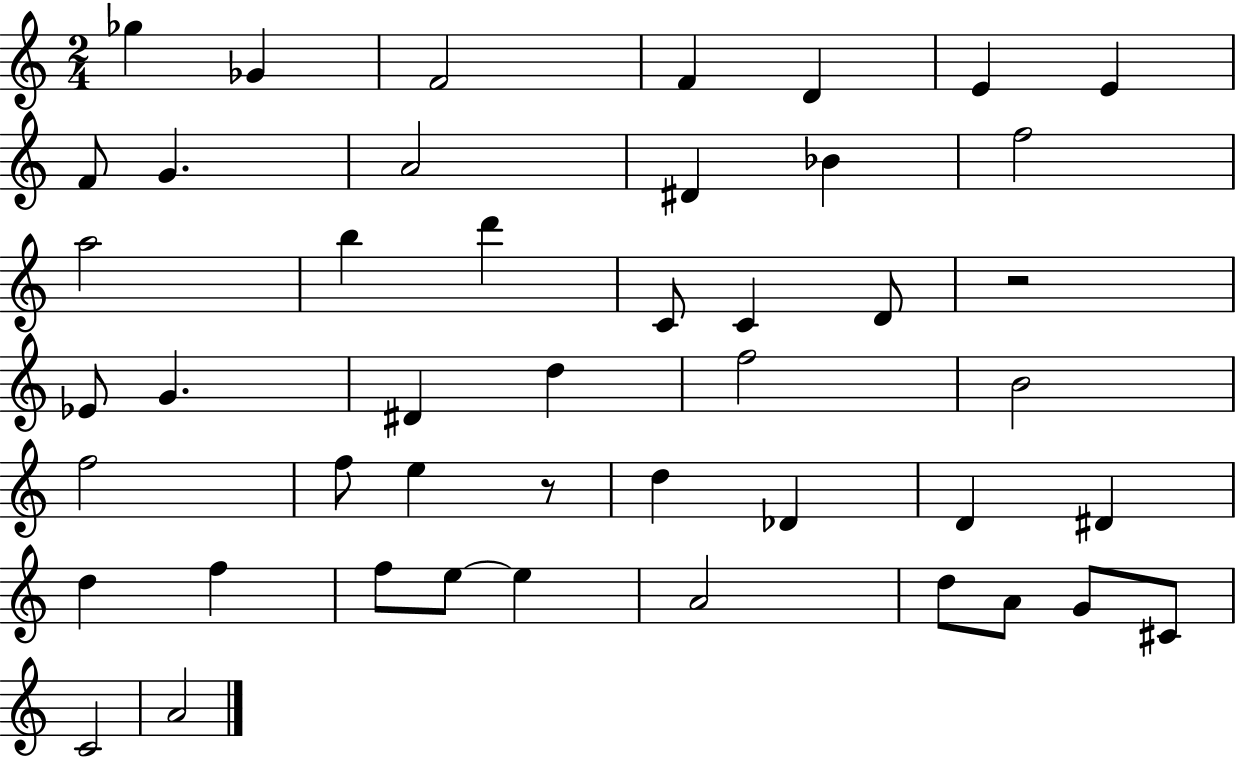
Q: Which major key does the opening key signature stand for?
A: C major